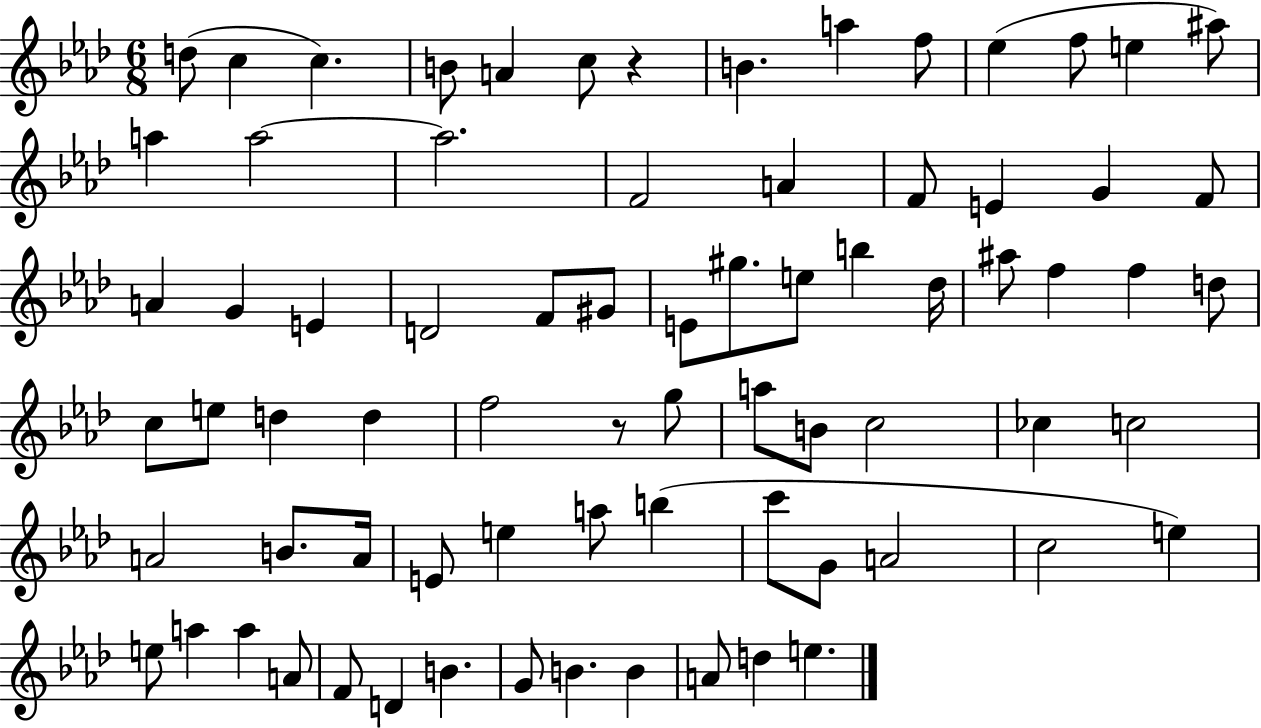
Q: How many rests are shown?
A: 2